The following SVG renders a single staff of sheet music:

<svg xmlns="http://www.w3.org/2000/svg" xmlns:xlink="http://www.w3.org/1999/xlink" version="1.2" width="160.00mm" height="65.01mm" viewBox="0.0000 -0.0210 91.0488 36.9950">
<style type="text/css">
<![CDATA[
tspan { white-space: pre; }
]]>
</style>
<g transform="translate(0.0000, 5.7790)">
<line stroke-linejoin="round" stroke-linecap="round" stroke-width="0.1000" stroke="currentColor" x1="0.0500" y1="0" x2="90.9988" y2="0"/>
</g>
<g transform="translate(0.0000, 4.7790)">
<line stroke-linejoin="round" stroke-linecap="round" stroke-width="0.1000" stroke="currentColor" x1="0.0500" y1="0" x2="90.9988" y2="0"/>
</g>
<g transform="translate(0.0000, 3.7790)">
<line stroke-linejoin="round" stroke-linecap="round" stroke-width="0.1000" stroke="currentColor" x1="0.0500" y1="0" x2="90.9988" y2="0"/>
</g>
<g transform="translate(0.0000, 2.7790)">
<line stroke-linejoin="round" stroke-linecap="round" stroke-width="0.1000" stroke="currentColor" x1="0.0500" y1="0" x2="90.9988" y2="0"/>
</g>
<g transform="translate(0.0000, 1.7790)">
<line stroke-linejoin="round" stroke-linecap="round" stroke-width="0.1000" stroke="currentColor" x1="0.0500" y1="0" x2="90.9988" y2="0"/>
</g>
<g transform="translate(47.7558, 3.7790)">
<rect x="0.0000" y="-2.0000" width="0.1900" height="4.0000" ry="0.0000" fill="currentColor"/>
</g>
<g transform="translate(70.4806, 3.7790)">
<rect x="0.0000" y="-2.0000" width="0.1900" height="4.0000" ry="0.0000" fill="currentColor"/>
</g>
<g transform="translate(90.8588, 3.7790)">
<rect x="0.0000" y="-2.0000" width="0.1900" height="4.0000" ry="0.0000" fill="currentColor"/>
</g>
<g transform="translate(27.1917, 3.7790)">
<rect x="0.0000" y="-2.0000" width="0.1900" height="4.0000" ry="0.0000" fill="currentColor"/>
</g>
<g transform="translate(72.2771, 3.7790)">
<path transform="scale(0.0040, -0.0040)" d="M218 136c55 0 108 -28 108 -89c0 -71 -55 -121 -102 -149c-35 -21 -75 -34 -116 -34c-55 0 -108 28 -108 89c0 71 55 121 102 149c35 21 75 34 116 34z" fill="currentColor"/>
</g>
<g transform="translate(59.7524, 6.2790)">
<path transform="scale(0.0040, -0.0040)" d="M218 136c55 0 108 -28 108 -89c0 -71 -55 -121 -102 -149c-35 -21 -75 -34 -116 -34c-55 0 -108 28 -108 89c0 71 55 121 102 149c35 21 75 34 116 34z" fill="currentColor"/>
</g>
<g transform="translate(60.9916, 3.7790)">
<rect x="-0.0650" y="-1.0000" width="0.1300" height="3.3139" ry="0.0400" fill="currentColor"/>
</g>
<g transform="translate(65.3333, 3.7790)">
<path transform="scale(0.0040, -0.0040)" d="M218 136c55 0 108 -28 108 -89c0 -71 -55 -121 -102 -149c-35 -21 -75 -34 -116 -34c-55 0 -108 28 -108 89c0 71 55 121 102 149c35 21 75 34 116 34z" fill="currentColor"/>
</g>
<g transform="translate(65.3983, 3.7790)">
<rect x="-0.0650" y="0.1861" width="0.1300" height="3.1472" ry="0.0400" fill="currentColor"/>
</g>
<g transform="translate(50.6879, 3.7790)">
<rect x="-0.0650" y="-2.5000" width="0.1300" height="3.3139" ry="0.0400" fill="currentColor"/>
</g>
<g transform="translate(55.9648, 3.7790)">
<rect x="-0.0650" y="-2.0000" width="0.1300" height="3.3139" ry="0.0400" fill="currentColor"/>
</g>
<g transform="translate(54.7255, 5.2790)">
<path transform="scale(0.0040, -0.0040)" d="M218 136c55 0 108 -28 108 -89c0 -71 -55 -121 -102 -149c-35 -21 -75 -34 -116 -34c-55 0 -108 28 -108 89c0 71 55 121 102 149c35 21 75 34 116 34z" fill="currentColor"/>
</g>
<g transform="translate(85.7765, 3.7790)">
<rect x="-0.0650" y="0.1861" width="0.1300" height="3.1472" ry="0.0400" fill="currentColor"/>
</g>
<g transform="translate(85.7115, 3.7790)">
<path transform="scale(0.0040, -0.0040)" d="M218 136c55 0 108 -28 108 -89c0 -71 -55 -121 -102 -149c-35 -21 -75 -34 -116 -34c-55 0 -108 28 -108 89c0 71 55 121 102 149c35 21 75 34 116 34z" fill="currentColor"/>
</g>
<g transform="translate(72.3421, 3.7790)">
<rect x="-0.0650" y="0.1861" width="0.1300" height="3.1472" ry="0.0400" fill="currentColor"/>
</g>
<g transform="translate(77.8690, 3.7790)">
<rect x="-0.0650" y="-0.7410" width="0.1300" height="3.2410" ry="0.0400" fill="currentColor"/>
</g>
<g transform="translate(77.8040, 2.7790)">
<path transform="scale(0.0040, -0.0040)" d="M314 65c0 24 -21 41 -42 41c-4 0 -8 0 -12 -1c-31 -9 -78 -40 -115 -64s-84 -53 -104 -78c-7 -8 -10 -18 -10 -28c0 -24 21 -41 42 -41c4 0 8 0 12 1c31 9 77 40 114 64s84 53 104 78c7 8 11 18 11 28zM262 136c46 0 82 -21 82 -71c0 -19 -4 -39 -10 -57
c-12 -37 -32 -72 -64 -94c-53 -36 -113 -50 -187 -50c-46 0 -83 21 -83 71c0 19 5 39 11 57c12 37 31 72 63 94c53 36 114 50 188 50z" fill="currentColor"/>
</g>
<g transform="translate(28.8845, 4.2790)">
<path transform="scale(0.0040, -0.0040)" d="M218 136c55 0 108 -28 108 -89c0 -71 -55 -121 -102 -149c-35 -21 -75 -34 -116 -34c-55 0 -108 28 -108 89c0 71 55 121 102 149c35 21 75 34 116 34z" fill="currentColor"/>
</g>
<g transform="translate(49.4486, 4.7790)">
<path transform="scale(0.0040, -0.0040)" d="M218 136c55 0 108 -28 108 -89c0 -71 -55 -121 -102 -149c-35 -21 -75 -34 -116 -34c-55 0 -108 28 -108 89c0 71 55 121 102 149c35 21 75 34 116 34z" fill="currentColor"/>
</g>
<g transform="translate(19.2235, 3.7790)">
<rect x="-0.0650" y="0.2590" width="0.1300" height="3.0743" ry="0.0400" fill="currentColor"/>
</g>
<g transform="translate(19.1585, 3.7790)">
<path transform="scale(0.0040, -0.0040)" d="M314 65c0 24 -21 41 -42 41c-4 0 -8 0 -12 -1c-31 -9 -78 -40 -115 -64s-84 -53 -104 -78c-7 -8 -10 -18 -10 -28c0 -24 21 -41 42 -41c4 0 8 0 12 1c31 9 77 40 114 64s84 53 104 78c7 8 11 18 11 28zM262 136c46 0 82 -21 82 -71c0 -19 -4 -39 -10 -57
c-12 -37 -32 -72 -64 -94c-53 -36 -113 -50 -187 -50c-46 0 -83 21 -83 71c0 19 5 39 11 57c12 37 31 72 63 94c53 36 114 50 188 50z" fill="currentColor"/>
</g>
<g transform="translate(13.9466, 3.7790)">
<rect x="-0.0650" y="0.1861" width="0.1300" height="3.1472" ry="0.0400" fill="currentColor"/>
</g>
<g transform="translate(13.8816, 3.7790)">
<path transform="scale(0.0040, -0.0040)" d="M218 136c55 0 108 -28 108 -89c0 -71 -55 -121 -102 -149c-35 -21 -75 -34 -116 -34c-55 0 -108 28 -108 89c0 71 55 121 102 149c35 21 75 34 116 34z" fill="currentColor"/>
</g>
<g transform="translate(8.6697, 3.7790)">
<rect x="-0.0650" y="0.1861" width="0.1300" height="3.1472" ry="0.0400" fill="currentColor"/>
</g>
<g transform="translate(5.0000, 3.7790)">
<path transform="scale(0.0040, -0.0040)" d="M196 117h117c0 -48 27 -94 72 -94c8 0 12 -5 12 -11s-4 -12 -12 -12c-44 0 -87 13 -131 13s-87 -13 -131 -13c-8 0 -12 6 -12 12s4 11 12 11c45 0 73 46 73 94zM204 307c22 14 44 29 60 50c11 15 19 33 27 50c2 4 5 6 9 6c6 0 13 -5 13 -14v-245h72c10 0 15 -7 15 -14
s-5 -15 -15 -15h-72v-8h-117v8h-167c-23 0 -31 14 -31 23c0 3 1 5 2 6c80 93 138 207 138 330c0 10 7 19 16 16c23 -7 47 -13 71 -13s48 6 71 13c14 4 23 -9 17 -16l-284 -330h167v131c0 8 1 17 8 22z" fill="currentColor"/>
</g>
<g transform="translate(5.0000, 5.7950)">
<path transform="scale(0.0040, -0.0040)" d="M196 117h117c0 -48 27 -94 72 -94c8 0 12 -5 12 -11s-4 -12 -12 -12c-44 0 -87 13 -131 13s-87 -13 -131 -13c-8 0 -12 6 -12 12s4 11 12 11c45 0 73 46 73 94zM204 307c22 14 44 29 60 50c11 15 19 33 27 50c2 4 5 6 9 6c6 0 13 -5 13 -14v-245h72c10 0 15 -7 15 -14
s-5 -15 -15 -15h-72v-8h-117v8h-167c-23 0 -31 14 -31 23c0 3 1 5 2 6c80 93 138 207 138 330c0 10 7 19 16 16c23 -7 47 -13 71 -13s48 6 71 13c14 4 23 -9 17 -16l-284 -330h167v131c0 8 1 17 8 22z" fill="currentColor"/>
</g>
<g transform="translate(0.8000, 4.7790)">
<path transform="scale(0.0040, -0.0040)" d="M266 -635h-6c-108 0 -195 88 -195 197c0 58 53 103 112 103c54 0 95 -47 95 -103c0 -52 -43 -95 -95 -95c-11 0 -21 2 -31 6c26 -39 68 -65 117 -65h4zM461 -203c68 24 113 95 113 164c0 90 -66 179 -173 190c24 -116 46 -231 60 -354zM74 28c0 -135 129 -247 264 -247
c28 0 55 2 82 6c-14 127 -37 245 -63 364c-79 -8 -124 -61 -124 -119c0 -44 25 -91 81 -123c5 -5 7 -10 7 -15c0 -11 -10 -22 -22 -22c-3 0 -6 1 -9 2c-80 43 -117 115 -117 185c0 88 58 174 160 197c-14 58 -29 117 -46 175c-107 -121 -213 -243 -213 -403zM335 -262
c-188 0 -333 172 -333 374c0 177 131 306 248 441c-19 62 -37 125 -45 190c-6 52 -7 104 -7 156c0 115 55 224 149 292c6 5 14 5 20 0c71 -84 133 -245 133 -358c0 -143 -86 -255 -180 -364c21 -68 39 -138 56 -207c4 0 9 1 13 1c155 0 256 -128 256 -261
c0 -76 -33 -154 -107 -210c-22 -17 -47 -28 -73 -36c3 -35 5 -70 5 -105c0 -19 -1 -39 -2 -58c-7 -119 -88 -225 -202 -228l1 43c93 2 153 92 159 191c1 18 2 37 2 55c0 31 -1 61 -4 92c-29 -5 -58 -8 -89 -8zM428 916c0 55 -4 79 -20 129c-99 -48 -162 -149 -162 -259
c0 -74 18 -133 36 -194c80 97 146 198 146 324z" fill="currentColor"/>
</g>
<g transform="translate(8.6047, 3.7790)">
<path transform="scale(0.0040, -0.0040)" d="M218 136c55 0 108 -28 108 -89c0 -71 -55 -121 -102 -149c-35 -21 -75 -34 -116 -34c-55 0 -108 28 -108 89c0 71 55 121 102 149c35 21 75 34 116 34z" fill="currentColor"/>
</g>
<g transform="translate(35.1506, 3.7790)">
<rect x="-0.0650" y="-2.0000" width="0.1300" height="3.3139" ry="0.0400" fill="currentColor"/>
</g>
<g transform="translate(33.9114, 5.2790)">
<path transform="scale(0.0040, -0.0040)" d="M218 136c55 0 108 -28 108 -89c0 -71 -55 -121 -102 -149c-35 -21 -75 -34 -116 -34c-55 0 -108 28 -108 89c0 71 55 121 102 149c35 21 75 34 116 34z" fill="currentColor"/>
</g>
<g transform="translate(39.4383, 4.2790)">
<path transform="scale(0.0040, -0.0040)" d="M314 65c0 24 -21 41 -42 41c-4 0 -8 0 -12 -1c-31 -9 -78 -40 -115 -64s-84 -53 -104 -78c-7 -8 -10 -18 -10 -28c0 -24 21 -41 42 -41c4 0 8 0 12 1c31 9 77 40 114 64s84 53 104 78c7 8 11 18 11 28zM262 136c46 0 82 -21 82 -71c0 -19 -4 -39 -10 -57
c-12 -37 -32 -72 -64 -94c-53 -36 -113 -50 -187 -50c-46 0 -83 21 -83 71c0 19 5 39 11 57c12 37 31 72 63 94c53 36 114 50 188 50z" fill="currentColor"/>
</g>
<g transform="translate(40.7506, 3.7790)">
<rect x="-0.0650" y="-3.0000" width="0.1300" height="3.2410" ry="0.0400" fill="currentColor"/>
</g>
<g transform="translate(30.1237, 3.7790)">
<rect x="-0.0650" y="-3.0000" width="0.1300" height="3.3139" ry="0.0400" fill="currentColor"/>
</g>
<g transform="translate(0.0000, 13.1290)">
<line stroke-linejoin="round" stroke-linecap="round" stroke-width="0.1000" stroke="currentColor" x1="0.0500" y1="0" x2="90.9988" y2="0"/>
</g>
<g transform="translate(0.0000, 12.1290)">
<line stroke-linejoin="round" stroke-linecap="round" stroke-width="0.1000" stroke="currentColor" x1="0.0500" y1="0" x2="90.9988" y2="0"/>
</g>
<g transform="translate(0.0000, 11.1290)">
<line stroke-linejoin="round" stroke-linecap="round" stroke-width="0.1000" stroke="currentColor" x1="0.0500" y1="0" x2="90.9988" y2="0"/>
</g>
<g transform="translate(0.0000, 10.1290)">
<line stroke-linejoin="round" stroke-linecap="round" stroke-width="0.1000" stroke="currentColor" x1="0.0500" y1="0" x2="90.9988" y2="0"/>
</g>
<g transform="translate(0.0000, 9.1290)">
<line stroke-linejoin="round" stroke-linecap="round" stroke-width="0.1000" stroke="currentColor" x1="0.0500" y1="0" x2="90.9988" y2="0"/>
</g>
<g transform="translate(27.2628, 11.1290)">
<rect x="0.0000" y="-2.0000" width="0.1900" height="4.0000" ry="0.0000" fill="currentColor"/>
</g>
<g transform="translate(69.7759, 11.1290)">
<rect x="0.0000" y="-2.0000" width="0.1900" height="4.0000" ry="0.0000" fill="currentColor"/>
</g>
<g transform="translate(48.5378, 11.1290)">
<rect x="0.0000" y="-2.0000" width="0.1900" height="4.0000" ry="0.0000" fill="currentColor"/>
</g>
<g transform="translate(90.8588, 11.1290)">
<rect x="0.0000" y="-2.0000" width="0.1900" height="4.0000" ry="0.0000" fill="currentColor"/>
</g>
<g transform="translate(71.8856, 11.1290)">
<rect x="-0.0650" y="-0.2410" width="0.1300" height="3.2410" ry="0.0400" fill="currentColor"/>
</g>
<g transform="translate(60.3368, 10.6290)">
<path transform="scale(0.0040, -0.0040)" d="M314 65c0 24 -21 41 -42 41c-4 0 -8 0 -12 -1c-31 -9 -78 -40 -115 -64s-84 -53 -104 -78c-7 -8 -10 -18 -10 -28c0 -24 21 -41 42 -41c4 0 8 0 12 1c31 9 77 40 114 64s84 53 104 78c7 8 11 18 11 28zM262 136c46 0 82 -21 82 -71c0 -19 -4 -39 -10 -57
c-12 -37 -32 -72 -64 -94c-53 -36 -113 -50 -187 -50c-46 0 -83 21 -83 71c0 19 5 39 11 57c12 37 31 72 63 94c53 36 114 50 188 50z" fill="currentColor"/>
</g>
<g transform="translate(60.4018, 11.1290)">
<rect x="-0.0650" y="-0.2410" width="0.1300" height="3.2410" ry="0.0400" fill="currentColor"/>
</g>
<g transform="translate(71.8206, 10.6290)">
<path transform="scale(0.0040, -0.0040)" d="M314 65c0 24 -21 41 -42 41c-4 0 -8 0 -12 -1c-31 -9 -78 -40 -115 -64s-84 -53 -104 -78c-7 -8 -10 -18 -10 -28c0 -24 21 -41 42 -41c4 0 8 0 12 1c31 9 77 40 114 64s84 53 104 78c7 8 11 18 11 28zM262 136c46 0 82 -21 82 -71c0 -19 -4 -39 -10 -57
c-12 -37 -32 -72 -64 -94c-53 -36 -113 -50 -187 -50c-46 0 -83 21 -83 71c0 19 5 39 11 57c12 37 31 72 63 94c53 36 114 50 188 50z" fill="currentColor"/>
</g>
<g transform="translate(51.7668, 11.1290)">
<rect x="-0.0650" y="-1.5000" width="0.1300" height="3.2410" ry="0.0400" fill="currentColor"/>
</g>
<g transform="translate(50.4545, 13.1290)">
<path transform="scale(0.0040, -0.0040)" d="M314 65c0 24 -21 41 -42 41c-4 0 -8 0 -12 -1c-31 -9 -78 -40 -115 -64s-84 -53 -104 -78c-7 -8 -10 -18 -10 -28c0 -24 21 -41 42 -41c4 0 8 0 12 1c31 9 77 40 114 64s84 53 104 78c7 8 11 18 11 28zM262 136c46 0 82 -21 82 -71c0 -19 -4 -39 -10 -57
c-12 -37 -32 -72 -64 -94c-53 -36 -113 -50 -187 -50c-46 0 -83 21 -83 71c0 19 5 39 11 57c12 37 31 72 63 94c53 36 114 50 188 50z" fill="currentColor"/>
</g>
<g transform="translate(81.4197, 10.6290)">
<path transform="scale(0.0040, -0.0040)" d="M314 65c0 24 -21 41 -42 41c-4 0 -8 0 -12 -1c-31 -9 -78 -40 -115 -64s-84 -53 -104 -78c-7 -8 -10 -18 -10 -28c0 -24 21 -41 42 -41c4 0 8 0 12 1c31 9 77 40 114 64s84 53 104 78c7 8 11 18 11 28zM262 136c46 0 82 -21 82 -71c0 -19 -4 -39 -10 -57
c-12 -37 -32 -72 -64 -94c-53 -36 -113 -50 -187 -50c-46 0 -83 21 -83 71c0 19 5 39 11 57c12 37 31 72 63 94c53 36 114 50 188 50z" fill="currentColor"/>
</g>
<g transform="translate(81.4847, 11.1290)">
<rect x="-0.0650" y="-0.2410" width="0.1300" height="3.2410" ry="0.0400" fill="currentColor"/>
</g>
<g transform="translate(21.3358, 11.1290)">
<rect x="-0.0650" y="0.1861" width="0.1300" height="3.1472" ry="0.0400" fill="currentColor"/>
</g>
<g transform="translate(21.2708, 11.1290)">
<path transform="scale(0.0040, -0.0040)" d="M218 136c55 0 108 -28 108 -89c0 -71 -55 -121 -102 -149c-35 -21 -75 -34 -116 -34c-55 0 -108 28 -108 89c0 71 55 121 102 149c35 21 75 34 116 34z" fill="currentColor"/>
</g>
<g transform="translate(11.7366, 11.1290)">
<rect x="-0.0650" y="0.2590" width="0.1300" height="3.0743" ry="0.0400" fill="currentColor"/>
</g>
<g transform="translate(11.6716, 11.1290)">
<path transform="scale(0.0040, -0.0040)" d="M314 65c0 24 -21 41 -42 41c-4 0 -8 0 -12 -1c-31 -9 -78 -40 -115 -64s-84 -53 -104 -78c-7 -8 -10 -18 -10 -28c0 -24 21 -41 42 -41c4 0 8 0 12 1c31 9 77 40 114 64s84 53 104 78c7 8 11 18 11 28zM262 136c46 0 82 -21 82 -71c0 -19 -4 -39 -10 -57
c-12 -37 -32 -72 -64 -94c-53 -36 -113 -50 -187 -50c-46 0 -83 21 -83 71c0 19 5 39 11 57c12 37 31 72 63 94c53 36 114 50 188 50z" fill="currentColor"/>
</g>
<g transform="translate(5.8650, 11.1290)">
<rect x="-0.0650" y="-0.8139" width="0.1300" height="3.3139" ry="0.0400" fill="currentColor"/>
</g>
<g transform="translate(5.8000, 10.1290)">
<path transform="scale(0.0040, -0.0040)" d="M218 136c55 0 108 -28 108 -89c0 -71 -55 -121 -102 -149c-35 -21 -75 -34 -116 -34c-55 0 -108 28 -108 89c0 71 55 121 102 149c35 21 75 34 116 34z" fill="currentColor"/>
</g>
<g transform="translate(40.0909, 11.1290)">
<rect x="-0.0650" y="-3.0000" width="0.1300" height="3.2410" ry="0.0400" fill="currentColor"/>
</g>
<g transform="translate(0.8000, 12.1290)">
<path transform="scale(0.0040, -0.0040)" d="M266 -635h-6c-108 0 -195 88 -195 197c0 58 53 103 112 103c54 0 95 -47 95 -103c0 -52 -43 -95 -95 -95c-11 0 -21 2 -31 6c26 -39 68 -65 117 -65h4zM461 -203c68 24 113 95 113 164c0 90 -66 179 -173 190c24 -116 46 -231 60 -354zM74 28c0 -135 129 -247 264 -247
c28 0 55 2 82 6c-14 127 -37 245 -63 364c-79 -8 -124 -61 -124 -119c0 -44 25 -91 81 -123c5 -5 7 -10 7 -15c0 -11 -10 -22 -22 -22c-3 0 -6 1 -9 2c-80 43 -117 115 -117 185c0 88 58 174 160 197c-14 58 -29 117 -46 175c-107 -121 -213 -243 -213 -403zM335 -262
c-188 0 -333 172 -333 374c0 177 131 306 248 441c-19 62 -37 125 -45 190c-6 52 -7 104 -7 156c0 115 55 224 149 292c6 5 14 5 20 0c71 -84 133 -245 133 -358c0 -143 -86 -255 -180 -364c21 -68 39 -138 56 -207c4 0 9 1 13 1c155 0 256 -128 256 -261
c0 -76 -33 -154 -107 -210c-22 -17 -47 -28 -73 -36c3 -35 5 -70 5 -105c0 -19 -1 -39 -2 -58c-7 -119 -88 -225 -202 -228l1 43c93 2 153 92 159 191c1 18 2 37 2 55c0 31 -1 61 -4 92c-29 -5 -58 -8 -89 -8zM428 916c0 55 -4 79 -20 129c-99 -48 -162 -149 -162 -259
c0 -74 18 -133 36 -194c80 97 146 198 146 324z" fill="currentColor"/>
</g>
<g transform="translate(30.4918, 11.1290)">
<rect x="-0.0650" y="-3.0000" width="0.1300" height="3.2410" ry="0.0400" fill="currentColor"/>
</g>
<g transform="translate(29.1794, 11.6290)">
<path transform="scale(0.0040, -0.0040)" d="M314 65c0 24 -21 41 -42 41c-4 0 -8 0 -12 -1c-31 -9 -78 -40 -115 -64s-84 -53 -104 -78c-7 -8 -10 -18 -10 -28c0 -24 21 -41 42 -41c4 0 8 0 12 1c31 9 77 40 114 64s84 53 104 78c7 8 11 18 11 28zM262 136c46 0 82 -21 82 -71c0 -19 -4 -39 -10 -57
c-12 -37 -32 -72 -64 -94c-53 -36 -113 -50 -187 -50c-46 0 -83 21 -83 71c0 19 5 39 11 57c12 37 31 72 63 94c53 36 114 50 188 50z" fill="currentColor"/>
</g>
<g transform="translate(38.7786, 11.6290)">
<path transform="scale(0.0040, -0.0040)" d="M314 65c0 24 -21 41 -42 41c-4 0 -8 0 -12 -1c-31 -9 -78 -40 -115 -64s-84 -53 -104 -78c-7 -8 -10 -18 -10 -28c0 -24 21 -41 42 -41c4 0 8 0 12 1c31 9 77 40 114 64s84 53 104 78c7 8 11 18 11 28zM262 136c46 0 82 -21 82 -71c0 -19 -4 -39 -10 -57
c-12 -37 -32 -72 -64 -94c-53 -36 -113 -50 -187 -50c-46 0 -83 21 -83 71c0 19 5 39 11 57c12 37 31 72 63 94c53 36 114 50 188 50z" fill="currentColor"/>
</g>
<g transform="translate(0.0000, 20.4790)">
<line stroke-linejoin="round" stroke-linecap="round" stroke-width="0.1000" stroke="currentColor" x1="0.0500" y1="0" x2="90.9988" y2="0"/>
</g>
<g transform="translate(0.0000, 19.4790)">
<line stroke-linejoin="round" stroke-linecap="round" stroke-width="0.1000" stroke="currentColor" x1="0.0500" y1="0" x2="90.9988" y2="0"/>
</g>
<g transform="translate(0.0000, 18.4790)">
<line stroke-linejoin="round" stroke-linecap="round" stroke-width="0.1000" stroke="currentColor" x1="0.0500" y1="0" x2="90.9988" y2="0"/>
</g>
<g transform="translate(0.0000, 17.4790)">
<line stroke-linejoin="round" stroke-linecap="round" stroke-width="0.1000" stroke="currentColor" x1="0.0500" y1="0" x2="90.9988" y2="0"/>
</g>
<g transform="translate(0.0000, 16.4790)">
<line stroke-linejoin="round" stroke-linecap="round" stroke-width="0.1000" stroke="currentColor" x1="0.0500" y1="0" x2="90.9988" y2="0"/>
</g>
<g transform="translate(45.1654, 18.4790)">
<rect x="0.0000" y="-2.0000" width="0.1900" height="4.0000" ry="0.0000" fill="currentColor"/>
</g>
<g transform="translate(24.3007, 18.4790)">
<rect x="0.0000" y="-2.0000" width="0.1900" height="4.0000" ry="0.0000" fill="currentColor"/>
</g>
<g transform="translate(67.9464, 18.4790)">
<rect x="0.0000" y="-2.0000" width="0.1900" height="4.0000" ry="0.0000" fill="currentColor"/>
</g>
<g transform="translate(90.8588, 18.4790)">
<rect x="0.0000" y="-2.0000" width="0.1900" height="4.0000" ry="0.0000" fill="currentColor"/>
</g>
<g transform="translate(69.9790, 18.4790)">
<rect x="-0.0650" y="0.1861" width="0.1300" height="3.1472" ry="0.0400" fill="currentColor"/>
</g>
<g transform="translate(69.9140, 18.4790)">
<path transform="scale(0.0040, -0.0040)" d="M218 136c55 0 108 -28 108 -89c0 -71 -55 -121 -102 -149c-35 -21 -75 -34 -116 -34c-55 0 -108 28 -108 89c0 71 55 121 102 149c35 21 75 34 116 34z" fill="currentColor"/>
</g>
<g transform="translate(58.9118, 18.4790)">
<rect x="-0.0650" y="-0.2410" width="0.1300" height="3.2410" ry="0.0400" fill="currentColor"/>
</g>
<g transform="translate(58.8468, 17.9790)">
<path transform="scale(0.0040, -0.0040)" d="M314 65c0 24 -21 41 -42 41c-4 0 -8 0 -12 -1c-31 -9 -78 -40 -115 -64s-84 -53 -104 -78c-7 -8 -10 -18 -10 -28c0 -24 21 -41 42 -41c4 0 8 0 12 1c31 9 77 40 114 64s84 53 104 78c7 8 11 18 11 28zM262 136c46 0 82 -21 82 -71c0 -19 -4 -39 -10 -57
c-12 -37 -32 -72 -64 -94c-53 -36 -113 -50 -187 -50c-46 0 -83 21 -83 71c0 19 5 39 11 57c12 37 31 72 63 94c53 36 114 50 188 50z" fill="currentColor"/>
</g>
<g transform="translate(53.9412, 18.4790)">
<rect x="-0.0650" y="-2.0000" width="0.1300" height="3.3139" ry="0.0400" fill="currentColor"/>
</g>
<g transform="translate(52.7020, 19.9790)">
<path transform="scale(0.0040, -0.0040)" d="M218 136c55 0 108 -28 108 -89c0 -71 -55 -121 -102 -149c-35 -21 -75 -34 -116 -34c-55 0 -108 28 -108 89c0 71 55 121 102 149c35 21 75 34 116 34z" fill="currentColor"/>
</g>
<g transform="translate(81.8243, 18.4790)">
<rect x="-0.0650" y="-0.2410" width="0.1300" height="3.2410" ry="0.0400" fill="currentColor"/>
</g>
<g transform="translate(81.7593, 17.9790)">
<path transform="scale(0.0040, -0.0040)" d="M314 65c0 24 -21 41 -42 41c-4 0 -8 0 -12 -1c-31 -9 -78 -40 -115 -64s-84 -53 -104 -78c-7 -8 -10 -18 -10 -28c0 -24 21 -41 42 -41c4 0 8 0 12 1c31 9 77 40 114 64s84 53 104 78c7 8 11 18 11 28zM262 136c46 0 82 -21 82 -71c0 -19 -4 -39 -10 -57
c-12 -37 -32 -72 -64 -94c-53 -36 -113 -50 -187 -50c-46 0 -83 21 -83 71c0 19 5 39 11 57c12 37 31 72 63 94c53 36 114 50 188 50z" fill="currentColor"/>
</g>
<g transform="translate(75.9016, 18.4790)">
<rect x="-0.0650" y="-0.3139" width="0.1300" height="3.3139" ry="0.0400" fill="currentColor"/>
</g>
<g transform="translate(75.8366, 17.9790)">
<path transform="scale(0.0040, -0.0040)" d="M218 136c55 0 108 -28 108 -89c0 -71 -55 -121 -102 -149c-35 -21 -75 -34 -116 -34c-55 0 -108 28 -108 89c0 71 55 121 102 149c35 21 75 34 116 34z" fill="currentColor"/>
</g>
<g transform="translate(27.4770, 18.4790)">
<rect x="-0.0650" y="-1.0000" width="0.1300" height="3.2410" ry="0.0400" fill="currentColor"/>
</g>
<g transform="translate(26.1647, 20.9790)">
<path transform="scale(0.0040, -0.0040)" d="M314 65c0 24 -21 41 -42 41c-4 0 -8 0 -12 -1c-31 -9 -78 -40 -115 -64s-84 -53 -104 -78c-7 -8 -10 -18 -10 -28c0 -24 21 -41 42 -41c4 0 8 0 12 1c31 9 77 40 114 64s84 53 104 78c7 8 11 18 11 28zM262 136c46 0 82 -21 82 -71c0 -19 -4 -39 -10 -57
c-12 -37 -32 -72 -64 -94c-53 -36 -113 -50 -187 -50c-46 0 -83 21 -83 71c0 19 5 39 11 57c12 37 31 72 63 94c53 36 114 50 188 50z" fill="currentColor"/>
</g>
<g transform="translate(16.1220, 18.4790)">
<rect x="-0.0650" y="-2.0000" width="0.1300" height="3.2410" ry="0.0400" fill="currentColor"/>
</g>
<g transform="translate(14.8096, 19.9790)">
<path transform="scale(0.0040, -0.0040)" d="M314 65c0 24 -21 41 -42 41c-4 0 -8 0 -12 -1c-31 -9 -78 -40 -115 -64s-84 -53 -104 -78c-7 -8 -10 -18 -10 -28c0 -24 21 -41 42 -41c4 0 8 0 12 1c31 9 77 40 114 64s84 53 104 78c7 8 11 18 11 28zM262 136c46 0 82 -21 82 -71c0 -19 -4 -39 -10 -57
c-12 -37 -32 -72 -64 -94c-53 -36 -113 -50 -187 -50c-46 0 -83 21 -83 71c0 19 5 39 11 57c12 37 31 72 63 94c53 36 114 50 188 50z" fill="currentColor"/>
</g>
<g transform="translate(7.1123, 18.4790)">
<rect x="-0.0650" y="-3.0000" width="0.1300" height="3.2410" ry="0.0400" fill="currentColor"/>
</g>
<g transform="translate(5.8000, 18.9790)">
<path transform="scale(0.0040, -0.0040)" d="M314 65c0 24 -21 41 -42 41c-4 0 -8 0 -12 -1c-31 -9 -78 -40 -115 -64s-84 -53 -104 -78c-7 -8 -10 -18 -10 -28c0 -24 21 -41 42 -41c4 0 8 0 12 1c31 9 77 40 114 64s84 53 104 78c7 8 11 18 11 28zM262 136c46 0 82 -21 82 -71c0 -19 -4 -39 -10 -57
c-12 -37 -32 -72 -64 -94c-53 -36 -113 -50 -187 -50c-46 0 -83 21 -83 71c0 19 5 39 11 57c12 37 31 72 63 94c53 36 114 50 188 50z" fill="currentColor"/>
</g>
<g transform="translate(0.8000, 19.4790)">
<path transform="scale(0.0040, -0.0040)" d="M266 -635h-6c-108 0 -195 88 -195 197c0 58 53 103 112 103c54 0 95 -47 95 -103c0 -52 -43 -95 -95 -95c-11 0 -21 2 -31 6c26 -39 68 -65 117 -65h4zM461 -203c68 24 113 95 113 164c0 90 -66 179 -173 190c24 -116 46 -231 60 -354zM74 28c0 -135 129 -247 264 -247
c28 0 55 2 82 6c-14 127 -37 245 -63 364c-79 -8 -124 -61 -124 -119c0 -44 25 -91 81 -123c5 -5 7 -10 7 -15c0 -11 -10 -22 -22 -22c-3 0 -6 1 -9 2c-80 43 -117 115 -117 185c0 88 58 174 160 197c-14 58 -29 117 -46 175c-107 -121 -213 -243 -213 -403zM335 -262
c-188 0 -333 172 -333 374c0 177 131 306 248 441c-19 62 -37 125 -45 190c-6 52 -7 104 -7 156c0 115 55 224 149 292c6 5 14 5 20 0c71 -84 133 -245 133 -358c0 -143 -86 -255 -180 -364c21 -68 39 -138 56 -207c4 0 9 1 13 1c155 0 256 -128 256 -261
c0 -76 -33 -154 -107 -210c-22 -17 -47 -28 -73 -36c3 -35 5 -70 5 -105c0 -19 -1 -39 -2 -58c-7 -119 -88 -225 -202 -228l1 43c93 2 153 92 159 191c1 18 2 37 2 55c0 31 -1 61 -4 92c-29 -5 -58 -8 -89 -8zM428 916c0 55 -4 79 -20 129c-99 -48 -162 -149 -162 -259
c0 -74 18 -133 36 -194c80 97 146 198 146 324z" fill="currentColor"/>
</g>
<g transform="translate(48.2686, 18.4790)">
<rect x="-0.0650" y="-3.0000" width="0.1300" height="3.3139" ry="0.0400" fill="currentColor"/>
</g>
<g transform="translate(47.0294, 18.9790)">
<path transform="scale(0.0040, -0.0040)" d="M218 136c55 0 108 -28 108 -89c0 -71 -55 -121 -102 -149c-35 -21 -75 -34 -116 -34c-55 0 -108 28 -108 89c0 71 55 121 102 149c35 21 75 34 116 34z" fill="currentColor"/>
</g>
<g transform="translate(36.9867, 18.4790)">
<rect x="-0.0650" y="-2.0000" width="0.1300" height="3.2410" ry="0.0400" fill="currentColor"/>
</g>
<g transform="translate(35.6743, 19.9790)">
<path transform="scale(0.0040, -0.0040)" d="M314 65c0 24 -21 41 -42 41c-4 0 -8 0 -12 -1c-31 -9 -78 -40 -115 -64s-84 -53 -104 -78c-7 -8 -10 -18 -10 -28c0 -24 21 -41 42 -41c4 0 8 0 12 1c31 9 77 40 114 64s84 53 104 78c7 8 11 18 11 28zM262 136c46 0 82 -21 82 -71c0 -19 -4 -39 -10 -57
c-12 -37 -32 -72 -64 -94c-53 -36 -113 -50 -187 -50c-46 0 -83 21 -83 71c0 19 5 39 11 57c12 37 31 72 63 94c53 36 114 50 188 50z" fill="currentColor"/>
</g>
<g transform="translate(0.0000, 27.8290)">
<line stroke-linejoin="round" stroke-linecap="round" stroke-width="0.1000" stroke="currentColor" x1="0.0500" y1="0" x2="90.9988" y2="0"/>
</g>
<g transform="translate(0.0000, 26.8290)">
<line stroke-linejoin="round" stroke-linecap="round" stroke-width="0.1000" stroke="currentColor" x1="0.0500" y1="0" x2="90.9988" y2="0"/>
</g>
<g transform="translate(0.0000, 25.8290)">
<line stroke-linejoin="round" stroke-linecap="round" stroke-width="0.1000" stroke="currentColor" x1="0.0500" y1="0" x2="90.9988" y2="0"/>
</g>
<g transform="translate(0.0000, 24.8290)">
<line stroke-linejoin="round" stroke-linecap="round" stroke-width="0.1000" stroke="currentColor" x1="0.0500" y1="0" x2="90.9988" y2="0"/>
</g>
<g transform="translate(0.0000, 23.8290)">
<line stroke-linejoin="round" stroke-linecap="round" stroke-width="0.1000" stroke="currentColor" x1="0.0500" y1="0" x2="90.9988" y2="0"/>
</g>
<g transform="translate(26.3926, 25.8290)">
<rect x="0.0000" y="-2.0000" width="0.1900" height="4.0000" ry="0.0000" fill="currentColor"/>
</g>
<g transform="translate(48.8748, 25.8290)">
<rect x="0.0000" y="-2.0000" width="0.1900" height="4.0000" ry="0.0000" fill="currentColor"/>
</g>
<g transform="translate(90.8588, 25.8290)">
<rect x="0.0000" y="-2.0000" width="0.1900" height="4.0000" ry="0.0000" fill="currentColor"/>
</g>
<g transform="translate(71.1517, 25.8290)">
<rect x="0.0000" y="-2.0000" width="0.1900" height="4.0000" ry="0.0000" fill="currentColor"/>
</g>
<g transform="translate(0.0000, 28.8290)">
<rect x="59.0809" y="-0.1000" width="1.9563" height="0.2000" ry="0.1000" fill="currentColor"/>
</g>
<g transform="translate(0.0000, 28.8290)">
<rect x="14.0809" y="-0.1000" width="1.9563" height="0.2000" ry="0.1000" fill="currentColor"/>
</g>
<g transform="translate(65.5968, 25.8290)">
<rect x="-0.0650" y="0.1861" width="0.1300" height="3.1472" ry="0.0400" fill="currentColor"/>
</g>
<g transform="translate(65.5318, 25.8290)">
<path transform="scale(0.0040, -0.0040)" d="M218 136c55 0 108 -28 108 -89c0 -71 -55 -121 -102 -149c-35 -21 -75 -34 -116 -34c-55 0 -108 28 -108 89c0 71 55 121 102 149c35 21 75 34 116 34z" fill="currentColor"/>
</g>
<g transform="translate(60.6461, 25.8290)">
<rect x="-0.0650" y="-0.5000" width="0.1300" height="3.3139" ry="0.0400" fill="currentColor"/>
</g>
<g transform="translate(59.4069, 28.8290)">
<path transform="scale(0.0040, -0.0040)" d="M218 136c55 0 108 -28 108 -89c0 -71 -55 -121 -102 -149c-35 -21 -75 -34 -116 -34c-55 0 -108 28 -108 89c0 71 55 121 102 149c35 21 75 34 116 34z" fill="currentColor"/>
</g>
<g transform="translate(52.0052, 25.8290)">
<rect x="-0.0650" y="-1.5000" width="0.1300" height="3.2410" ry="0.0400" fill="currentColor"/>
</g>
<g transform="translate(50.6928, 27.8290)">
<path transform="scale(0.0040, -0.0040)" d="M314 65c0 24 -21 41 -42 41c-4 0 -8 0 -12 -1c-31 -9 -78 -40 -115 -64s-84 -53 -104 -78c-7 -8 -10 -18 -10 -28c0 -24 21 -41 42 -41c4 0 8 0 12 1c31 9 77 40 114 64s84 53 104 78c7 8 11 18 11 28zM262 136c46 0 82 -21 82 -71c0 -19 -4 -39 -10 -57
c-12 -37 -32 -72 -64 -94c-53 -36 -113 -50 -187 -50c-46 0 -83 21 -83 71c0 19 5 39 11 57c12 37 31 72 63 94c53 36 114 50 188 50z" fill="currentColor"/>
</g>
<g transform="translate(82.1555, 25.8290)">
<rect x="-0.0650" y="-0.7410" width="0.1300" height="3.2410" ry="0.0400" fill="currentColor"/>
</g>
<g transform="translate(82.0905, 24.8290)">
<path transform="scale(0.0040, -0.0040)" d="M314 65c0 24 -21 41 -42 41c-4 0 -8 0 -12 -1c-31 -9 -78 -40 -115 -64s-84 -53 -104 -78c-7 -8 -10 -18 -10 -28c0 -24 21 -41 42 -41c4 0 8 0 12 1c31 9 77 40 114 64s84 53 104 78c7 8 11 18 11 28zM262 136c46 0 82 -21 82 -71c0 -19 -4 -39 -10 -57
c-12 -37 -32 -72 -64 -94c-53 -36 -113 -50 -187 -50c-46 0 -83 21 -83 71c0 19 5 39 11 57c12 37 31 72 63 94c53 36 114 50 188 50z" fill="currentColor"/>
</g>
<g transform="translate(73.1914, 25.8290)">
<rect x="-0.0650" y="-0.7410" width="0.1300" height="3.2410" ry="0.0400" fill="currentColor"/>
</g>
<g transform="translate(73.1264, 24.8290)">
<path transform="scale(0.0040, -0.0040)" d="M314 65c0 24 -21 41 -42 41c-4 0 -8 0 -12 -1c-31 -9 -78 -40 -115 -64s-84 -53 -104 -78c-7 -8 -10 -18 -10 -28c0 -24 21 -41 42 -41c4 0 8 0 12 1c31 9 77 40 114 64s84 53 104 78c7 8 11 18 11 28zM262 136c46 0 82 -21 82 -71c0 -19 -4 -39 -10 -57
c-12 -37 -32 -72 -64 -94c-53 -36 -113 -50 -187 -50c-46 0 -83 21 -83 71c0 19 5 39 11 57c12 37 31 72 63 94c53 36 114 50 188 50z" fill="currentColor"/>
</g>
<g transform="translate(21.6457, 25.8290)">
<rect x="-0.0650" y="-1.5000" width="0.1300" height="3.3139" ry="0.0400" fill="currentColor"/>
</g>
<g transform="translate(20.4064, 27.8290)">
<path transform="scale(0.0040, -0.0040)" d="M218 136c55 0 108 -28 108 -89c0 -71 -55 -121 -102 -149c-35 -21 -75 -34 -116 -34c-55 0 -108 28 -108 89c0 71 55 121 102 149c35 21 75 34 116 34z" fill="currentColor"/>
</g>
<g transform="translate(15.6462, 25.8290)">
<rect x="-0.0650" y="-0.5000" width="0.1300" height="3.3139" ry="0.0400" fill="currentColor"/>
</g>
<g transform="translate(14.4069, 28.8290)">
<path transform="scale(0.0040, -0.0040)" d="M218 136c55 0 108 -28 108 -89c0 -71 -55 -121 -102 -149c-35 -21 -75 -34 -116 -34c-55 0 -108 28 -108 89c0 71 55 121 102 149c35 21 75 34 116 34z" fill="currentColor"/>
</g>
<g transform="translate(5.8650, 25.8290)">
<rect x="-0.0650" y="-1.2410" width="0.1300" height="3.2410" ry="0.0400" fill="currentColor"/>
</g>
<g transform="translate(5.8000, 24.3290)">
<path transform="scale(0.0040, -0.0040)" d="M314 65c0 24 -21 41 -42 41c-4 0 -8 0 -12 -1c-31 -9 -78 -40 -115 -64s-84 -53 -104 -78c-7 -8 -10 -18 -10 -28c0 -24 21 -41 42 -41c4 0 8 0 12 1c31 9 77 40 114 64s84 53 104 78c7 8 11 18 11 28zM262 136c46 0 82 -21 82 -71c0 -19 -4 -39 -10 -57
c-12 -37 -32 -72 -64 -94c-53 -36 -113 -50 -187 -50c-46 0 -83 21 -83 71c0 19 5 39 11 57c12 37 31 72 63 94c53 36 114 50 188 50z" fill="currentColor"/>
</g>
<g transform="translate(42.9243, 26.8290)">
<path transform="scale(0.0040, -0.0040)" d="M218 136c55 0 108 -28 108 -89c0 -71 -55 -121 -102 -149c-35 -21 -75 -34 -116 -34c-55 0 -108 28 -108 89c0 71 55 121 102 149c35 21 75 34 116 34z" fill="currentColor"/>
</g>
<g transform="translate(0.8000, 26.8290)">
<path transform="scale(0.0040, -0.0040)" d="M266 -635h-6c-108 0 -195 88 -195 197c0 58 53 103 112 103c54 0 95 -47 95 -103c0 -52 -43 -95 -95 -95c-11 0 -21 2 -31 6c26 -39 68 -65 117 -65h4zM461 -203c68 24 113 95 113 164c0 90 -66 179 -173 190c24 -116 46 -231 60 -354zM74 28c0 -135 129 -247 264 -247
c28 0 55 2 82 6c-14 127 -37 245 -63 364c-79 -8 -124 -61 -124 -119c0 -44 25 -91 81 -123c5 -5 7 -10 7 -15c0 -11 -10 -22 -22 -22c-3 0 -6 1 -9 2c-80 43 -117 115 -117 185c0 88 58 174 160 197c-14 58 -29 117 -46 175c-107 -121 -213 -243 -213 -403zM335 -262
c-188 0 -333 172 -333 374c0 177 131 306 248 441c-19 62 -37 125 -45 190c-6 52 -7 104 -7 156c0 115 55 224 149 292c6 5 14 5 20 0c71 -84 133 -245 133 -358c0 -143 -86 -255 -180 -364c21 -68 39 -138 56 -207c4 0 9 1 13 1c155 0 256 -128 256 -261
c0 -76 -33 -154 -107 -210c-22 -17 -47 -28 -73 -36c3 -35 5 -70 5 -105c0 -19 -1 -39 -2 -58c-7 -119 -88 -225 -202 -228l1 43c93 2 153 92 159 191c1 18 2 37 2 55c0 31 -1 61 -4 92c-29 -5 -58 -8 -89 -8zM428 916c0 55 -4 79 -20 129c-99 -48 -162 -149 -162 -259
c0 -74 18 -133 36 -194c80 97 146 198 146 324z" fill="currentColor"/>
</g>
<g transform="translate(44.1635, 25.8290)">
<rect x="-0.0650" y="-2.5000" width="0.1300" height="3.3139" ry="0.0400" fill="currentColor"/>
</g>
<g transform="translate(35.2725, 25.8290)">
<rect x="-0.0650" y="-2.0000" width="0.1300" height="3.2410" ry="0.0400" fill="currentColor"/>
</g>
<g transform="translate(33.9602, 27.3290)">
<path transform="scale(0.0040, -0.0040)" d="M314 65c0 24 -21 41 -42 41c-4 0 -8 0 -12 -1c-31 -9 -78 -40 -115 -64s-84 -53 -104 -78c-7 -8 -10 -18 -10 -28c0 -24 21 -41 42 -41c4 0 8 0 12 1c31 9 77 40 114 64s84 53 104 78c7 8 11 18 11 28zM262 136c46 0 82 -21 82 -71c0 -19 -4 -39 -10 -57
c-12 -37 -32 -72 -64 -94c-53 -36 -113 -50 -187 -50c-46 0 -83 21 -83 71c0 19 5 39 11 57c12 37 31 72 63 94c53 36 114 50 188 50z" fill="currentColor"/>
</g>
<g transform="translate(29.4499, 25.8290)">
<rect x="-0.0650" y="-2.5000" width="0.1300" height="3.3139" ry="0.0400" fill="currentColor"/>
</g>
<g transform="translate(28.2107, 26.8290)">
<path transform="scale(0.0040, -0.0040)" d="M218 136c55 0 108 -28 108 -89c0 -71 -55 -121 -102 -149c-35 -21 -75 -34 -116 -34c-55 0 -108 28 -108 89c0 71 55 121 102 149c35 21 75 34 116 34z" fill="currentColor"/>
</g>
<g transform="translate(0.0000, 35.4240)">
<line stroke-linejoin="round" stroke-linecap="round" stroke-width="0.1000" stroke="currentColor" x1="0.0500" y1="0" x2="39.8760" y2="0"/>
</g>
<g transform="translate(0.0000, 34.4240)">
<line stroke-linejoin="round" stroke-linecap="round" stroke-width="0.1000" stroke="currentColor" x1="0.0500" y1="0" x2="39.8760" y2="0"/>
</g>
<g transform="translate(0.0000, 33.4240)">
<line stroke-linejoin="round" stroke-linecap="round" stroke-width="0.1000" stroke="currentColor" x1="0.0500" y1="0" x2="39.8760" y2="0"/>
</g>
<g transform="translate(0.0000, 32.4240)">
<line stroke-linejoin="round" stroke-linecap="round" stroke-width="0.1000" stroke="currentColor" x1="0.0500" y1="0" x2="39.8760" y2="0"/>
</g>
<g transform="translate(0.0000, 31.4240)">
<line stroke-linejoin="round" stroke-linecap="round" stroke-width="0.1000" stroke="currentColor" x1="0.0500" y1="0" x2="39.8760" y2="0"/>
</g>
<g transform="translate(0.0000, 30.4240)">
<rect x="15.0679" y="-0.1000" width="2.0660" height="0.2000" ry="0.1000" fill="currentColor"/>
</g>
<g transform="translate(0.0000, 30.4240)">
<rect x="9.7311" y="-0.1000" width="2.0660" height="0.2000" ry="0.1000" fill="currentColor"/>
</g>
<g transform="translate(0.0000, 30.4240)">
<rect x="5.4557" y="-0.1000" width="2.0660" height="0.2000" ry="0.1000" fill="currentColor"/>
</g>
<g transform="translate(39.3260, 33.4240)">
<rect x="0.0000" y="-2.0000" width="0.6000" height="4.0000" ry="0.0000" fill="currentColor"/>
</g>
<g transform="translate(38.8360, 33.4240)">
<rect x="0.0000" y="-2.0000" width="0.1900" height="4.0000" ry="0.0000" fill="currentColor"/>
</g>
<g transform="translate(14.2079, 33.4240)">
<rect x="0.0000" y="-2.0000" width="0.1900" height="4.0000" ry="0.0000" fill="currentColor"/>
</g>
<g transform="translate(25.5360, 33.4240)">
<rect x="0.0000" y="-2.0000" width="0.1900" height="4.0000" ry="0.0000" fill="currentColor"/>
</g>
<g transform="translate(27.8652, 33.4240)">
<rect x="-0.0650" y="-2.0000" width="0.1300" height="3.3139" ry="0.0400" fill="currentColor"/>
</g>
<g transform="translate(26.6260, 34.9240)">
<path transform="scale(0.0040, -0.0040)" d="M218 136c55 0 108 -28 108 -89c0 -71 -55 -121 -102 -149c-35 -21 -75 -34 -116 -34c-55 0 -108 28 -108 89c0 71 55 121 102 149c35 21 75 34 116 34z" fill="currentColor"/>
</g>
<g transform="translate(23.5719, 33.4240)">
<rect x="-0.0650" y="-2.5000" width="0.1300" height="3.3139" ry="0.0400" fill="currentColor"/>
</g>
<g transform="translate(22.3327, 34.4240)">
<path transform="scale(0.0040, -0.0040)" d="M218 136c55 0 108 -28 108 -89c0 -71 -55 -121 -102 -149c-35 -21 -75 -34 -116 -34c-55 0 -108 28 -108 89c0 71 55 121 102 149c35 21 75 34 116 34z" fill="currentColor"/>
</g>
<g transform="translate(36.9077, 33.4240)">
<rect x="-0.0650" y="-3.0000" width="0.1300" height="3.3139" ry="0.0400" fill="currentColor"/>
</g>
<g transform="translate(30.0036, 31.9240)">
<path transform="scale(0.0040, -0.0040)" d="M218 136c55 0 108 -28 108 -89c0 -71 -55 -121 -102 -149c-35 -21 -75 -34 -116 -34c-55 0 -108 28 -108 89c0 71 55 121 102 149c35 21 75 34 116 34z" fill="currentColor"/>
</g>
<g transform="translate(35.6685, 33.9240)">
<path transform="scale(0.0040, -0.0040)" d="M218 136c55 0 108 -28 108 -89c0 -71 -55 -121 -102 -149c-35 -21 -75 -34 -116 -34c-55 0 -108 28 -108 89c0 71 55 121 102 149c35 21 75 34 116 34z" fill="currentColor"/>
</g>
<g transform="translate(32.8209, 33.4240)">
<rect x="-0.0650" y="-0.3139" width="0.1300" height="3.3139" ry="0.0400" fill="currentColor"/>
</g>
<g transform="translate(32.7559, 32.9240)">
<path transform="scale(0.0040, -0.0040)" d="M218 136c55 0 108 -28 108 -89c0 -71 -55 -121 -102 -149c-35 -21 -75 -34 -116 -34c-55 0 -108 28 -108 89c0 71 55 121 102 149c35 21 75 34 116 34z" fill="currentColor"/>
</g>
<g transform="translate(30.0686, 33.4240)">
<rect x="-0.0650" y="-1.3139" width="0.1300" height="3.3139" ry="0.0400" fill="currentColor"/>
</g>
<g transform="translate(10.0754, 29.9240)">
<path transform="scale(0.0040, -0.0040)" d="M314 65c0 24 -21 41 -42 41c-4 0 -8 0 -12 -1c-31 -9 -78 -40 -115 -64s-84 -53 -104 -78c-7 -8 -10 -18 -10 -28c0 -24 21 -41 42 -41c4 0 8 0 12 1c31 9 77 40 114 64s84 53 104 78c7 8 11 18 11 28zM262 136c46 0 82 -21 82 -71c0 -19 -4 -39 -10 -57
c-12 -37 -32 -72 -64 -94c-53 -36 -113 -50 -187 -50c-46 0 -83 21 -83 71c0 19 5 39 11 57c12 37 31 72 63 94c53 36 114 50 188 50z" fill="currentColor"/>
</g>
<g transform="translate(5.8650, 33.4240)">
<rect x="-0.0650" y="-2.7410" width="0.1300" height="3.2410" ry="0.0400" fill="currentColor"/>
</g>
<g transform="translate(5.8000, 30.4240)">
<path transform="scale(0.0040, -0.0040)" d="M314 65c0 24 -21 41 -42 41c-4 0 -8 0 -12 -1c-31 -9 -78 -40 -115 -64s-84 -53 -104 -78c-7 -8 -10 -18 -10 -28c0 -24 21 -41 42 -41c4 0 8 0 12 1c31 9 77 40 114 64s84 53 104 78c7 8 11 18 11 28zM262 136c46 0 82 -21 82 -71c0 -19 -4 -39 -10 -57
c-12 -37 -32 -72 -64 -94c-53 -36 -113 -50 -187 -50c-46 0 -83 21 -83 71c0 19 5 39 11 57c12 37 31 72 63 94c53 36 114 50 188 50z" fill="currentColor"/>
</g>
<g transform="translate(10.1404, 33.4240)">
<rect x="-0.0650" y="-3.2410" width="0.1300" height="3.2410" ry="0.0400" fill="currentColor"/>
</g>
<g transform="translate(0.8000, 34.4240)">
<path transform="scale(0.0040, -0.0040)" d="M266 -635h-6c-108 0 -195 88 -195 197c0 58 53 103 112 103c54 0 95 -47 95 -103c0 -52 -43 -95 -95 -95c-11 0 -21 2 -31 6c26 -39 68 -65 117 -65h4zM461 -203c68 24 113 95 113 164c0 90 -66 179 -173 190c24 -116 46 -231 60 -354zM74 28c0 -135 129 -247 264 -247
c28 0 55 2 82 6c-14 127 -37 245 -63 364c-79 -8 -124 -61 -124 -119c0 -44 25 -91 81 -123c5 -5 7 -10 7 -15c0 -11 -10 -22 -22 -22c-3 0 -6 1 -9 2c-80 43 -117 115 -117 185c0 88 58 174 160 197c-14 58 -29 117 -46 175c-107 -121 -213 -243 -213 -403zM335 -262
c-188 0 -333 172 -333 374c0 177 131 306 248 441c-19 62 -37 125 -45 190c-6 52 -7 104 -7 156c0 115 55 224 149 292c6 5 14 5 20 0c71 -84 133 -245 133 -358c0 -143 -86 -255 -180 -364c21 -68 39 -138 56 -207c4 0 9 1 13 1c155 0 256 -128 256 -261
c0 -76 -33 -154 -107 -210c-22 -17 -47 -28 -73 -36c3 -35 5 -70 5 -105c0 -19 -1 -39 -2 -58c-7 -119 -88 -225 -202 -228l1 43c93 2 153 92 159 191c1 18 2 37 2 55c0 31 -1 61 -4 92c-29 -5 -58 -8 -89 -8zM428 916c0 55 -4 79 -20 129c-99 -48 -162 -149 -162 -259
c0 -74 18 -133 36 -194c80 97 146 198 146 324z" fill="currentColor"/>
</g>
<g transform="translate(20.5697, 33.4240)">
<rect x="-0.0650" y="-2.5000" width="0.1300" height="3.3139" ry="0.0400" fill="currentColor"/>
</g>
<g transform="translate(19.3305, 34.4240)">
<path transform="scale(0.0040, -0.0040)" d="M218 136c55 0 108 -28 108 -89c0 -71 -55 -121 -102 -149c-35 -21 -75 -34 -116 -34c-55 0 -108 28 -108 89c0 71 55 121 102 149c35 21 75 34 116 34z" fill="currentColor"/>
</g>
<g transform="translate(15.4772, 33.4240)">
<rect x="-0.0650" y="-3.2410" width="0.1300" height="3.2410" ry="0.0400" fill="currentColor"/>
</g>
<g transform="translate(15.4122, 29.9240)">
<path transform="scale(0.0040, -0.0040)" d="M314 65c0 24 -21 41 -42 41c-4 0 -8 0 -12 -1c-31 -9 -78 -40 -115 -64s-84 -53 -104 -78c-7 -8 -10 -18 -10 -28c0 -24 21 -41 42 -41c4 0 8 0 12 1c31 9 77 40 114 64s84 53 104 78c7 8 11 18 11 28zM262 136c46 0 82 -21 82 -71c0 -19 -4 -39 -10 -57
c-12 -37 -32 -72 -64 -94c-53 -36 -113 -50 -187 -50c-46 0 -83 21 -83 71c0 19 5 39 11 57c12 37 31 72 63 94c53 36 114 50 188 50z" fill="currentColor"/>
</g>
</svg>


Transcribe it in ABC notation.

X:1
T:
M:4/4
L:1/8
K:C
B2 B2 B4 | A2 F2 A4 | G2 F2 D2 B2 | B2 d4 B2 |
d2 B4 B2 | A4 A4 | E4 c4 | c4 c4 |
A4 F4 | D4 F4 | A2 F2 c4 | B2 c2 c4 |
e4 C2 E2 | G2 F4 G2 | E4 C2 B2 | d4 d4 |
a4 b4 | b4 G2 G2 | F2 e2 c2 A2 |]